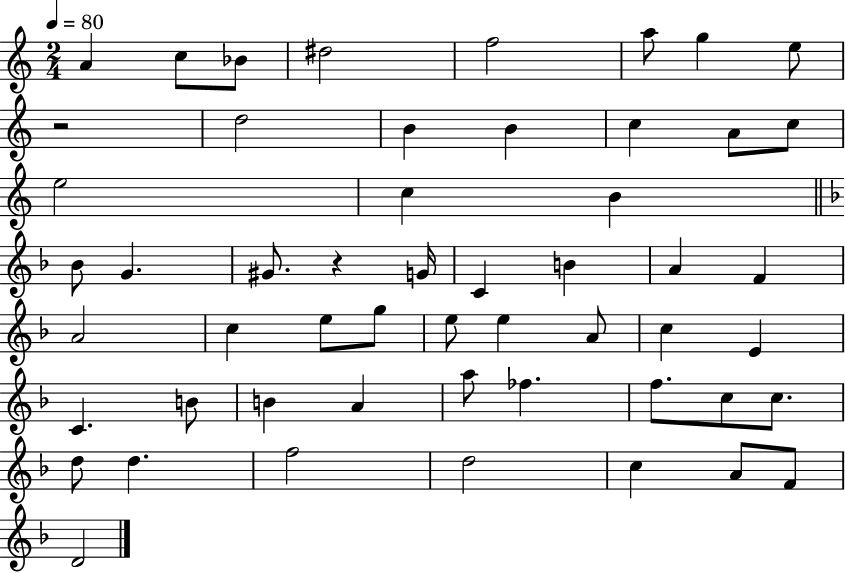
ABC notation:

X:1
T:
M:2/4
L:1/8
Q:1/4=80
K:C
A2 c _B | ^d4 | f4 | a g2 e |
z4 | d4 | B2 B2 | c2 A c |
e4 | c2 B2 ||
K:F
B G3 | ^G3/2 z2 =G/2 | C2 =B2 | A2 F2 |
A4 | c2 e g | e e2 A | c2 E2 |
C3 =B | =B2 A2 | a _f3 | f3/2 c c3/2 |
d d3 | f4 | d4 | c2 A F |
D4 |]